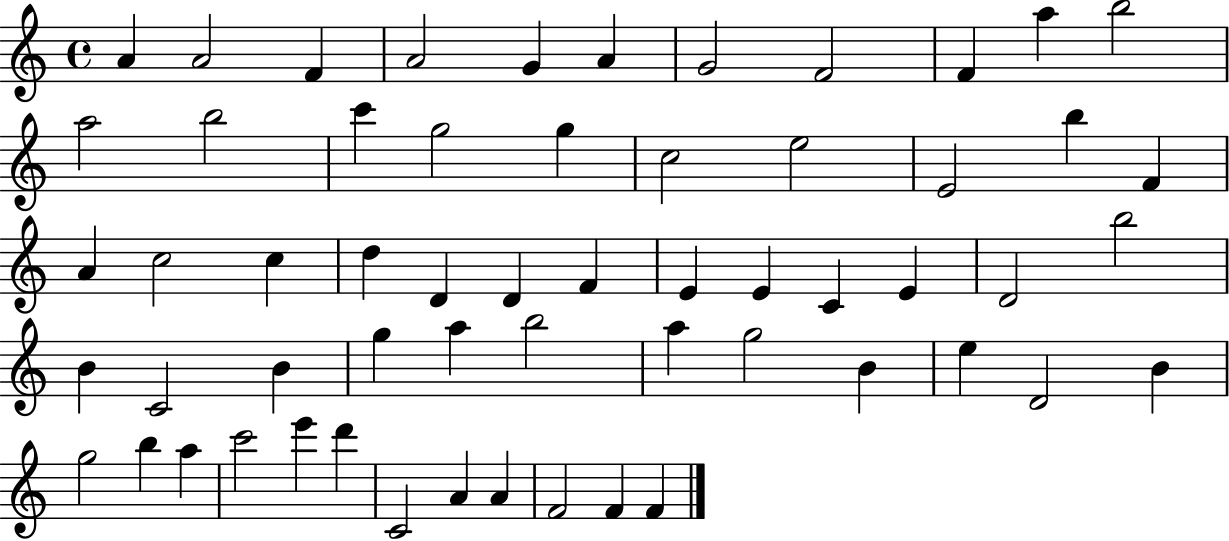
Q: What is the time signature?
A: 4/4